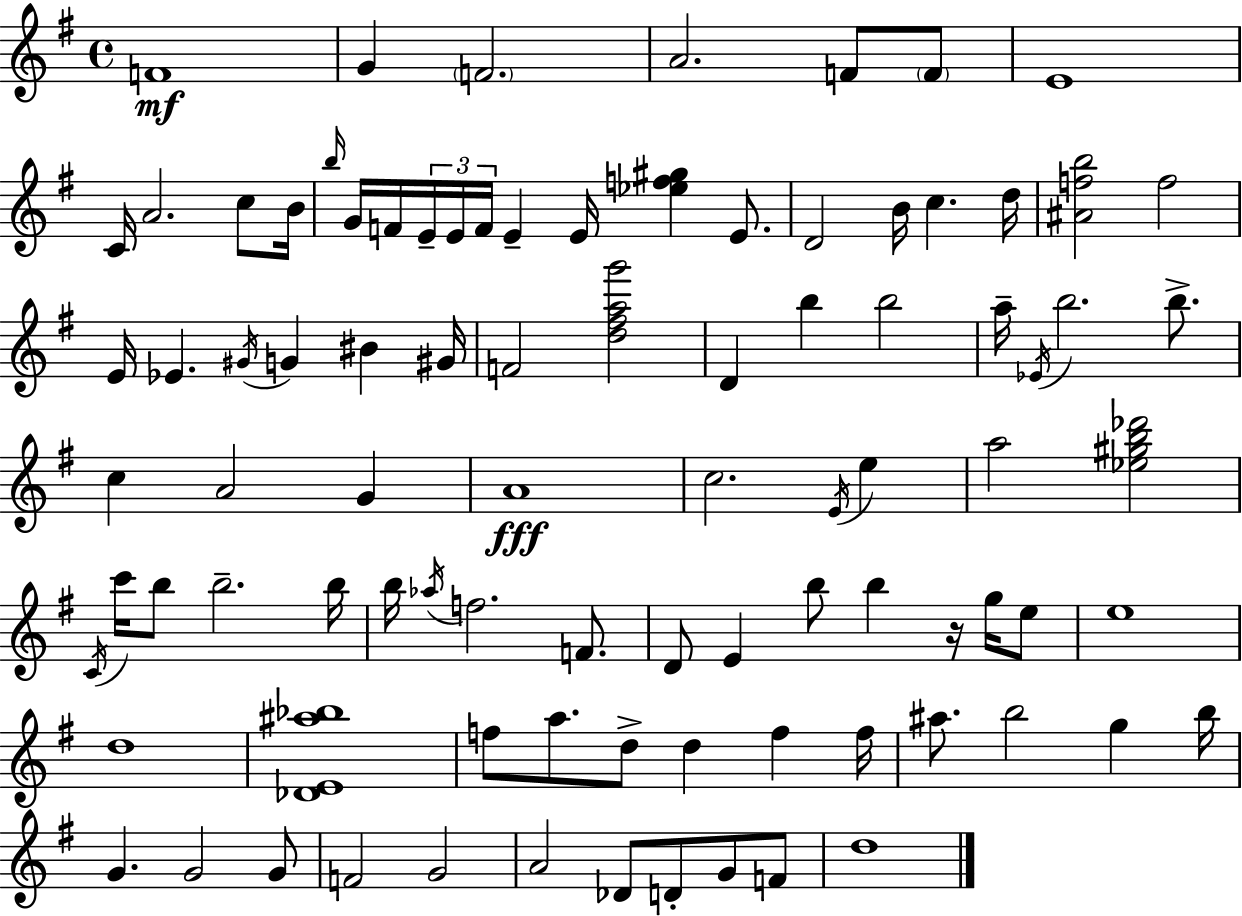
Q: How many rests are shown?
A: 1